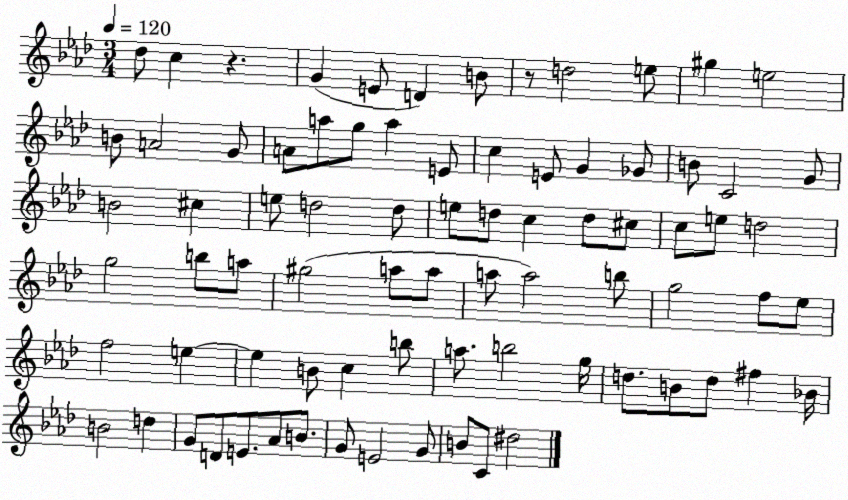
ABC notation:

X:1
T:
M:3/4
L:1/8
Q:1/4=120
K:Ab
d c2 z3 | (G2 =E =D2) =B | z =d4 =e | ^g2 =e4 |
=B =A4 G | =A =a g =a2 =E | c2 =E G2 _G | =B C4 G |
=B4 ^c2 | =e =d4 =d | =e =d c2 =d ^c | c =e =d4 |
g4 =b =a | (^g4 =a =a | =a =a4) =b | g4 f e |
f4 =e2- | =e2 =B c2 =b | =a3/2 =b4 g/2 | =d3/2 =B =d ^f2 _B/2 |
=B4 =d2 | G =D =E3/2 A =B3/2 | G =E4 G | =B C ^d4 |]